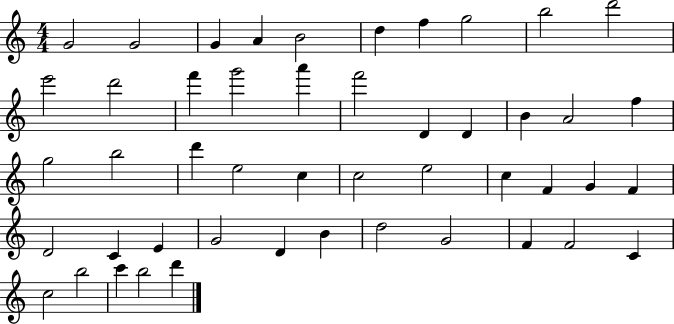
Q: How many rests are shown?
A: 0